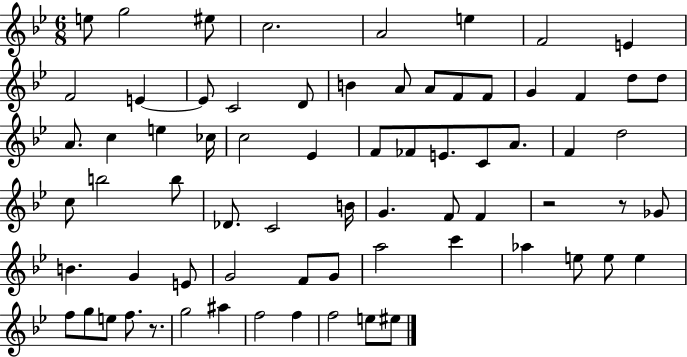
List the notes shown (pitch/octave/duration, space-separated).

E5/e G5/h E#5/e C5/h. A4/h E5/q F4/h E4/q F4/h E4/q E4/e C4/h D4/e B4/q A4/e A4/e F4/e F4/e G4/q F4/q D5/e D5/e A4/e. C5/q E5/q Cb5/s C5/h Eb4/q F4/e Fb4/e E4/e. C4/e A4/e. F4/q D5/h C5/e B5/h B5/e Db4/e. C4/h B4/s G4/q. F4/e F4/q R/h R/e Gb4/e B4/q. G4/q E4/e G4/h F4/e G4/e A5/h C6/q Ab5/q E5/e E5/e E5/q F5/e G5/e E5/e F5/e. R/e. G5/h A#5/q F5/h F5/q F5/h E5/e E#5/e